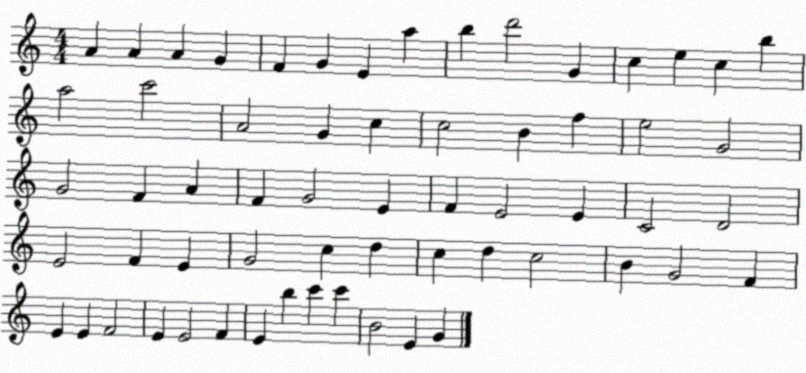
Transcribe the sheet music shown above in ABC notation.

X:1
T:
M:4/4
L:1/8
K:C
A2 A2 A2 G2 | F2 G2 E2 a2 | b2 d'4 G2 | c2 e2 c2 b2 |
a4 c'4 | A4 G2 c2 | c4 B2 f2 | e4 G4 |
G4 F2 A2 | F2 G4 E2 | F2 E4 E2 | C4 D4 |
E4 F2 E2 | G4 c2 d2 | c2 d2 c4 | B2 G4 F2 |
E2 E2 F4 | E2 E4 F2 | E2 b2 c'2 c'2 | B4 E2 G2 |]